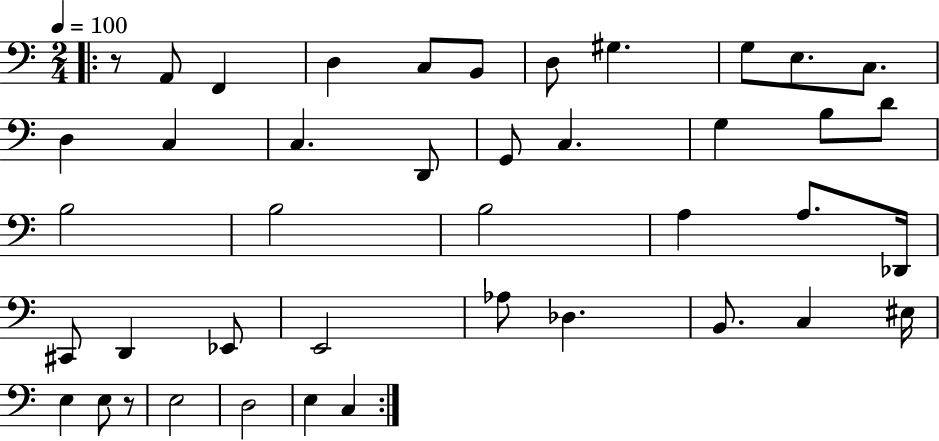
X:1
T:
M:2/4
L:1/8
Q:1/4=100
K:C clef=bass
|: z A,, F,,2 | D,2 C, B,, | D, ^G,3 | G, E,3/2 C,3/2 |
D,2 C,2 | C,3 D,, | G,, C,3 | G,2 B, D |
B,4 | B,4 | B,4 | A,2 A,3/2 _D,,/2 |
^C,, D,,2 _E,, | E,,4 | _A, _D,3 | B,,3/2 C,2 ^E,/2 |
E,2 E, z | E,4 | D,4 | E,2 C,2 :|